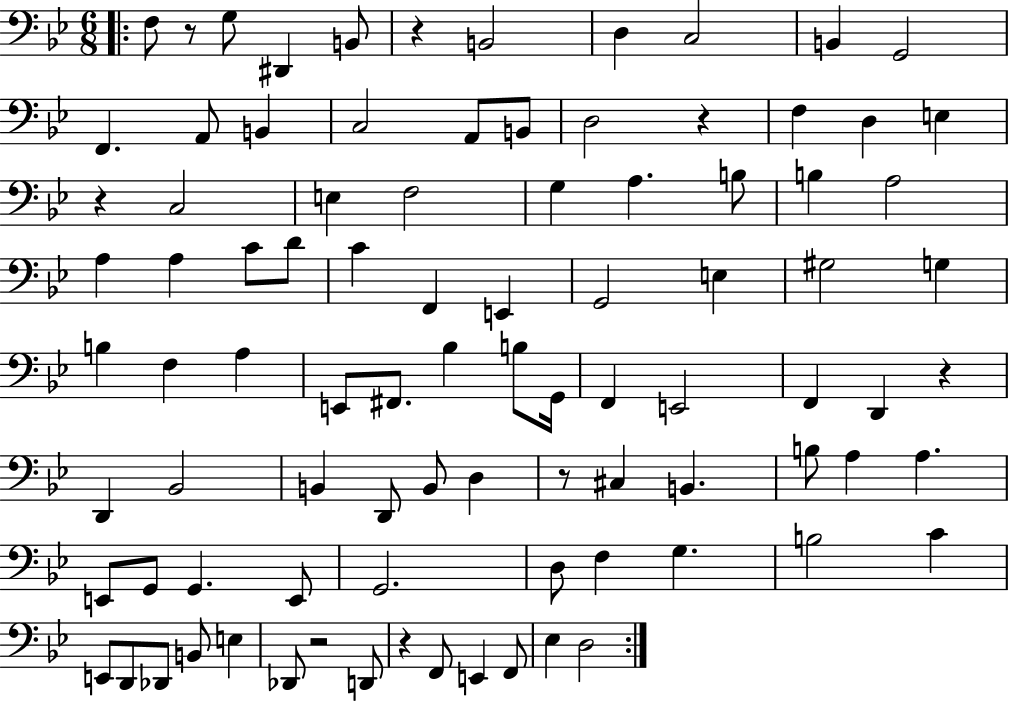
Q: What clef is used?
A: bass